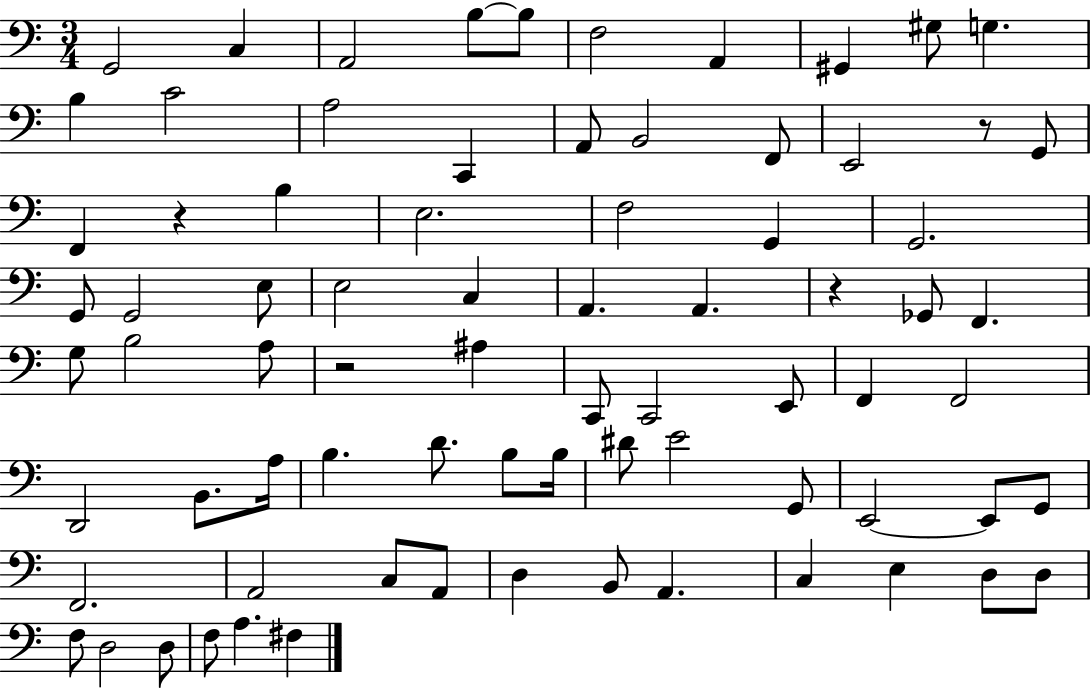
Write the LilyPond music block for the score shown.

{
  \clef bass
  \numericTimeSignature
  \time 3/4
  \key c \major
  g,2 c4 | a,2 b8~ b8 | f2 a,4 | gis,4 gis8 g4. | \break b4 c'2 | a2 c,4 | a,8 b,2 f,8 | e,2 r8 g,8 | \break f,4 r4 b4 | e2. | f2 g,4 | g,2. | \break g,8 g,2 e8 | e2 c4 | a,4. a,4. | r4 ges,8 f,4. | \break g8 b2 a8 | r2 ais4 | c,8 c,2 e,8 | f,4 f,2 | \break d,2 b,8. a16 | b4. d'8. b8 b16 | dis'8 e'2 g,8 | e,2~ e,8 g,8 | \break f,2. | a,2 c8 a,8 | d4 b,8 a,4. | c4 e4 d8 d8 | \break f8 d2 d8 | f8 a4. fis4 | \bar "|."
}